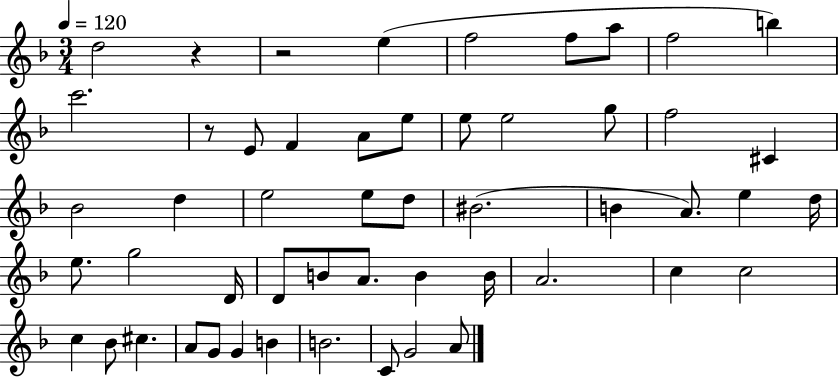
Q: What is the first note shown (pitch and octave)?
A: D5